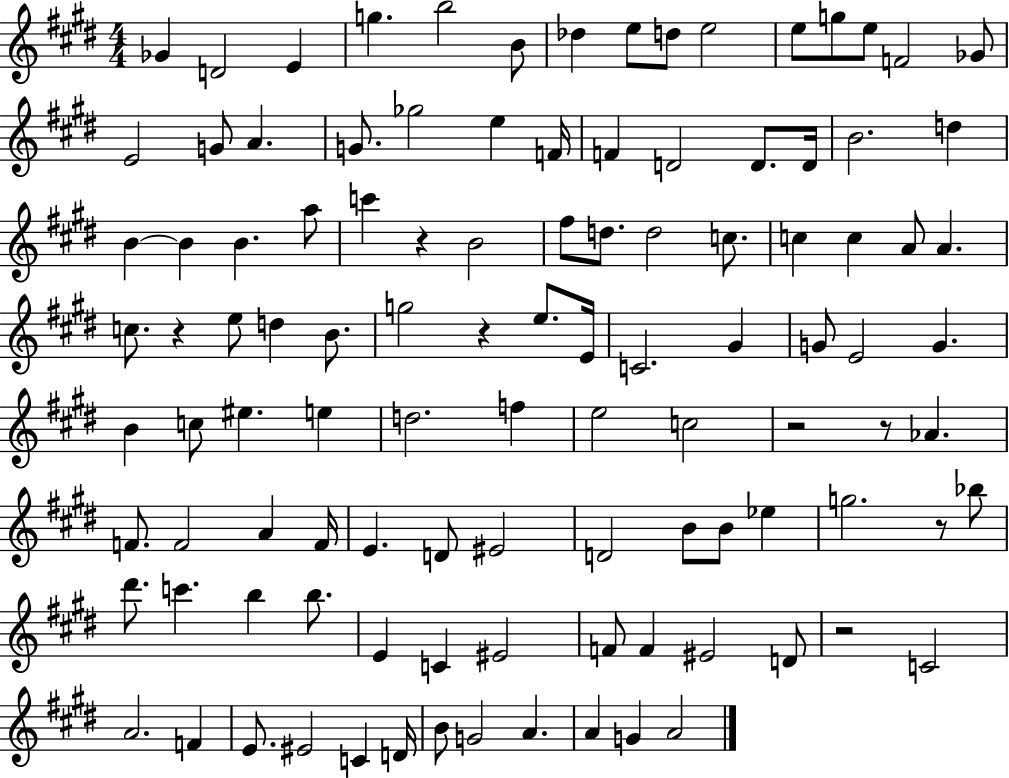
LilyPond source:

{
  \clef treble
  \numericTimeSignature
  \time 4/4
  \key e \major
  ges'4 d'2 e'4 | g''4. b''2 b'8 | des''4 e''8 d''8 e''2 | e''8 g''8 e''8 f'2 ges'8 | \break e'2 g'8 a'4. | g'8. ges''2 e''4 f'16 | f'4 d'2 d'8. d'16 | b'2. d''4 | \break b'4~ b'4 b'4. a''8 | c'''4 r4 b'2 | fis''8 d''8. d''2 c''8. | c''4 c''4 a'8 a'4. | \break c''8. r4 e''8 d''4 b'8. | g''2 r4 e''8. e'16 | c'2. gis'4 | g'8 e'2 g'4. | \break b'4 c''8 eis''4. e''4 | d''2. f''4 | e''2 c''2 | r2 r8 aes'4. | \break f'8. f'2 a'4 f'16 | e'4. d'8 eis'2 | d'2 b'8 b'8 ees''4 | g''2. r8 bes''8 | \break dis'''8. c'''4. b''4 b''8. | e'4 c'4 eis'2 | f'8 f'4 eis'2 d'8 | r2 c'2 | \break a'2. f'4 | e'8. eis'2 c'4 d'16 | b'8 g'2 a'4. | a'4 g'4 a'2 | \break \bar "|."
}